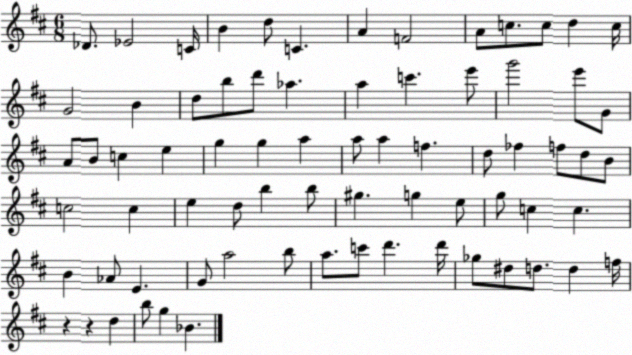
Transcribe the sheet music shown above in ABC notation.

X:1
T:
M:6/8
L:1/8
K:D
_D3/2 _E4 =C/2 | B2 d =C3 | A2 =F4 | A =c3/2 =c d2 =c/2 |
G4 B2 | d b d' _a3 | a2 =c'3 e' | g'4 e' G |
A B =c2 e2 | g2 g2 a2 | a a2 =f3 | d _f2 =f d B |
=c4 =c2 | e2 d b2 b | ^g3 =g2 e | g =c2 =c3 |
B2 _A E3 | G a4 b | a3/2 =c' d'3 d'/2 | _g ^d =d3/2 =d2 =f/2 |
z2 z2 d2 | b g2 _B3 |]